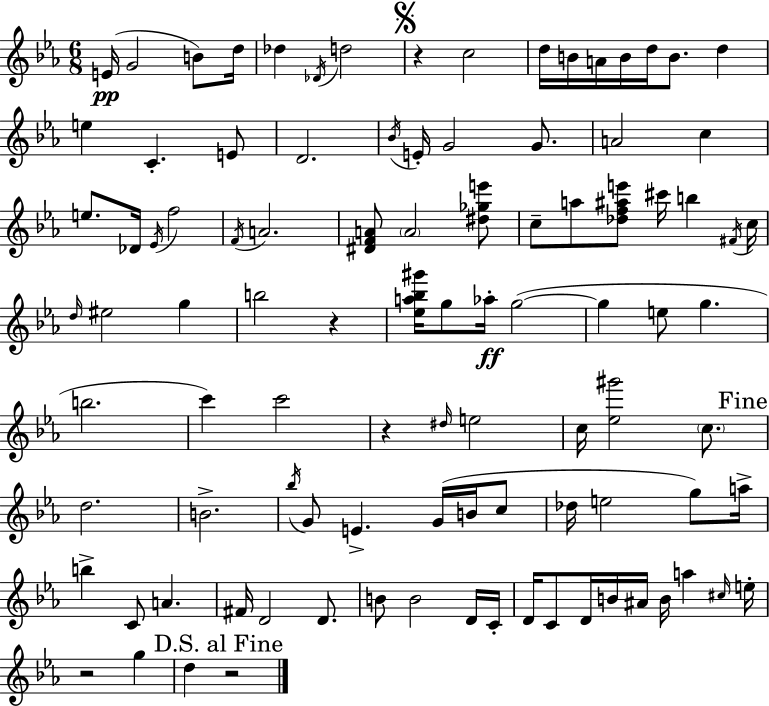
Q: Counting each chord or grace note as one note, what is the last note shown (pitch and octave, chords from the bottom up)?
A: D5